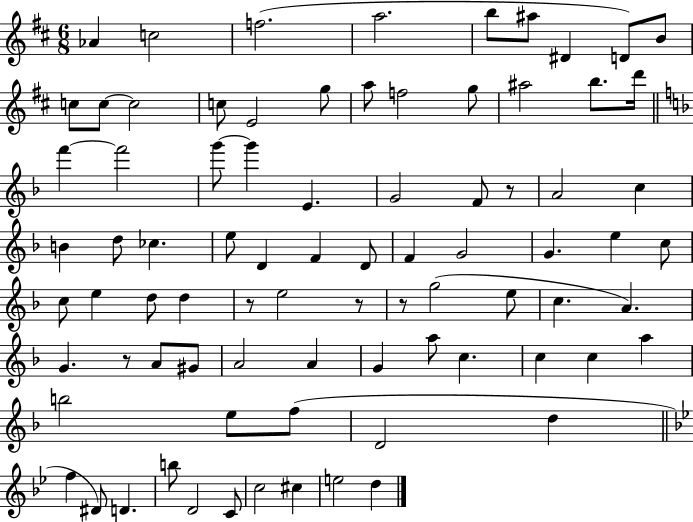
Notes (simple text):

Ab4/q C5/h F5/h. A5/h. B5/e A#5/e D#4/q D4/e B4/e C5/e C5/e C5/h C5/e E4/h G5/e A5/e F5/h G5/e A#5/h B5/e. D6/s F6/q F6/h G6/e G6/q E4/q. G4/h F4/e R/e A4/h C5/q B4/q D5/e Cb5/q. E5/e D4/q F4/q D4/e F4/q G4/h G4/q. E5/q C5/e C5/e E5/q D5/e D5/q R/e E5/h R/e R/e G5/h E5/e C5/q. A4/q. G4/q. R/e A4/e G#4/e A4/h A4/q G4/q A5/e C5/q. C5/q C5/q A5/q B5/h E5/e F5/e D4/h D5/q F5/q D#4/e D4/q. B5/e D4/h C4/e C5/h C#5/q E5/h D5/q